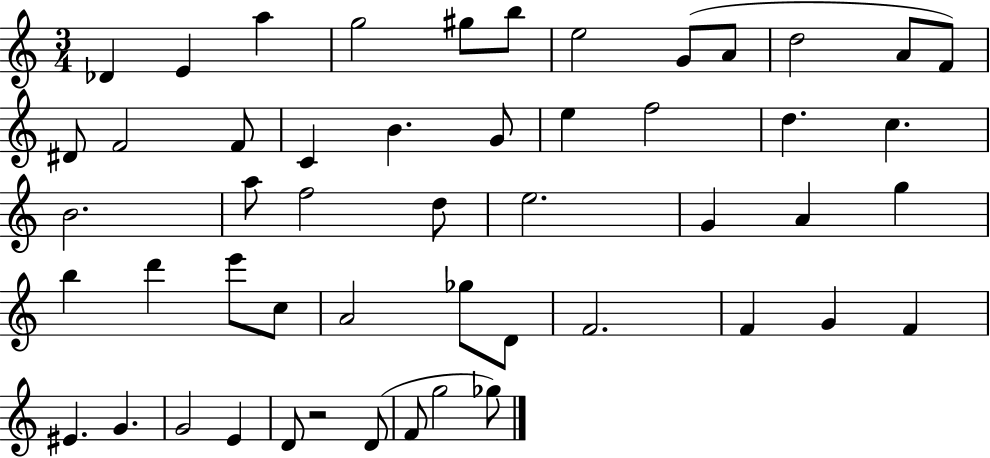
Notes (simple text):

Db4/q E4/q A5/q G5/h G#5/e B5/e E5/h G4/e A4/e D5/h A4/e F4/e D#4/e F4/h F4/e C4/q B4/q. G4/e E5/q F5/h D5/q. C5/q. B4/h. A5/e F5/h D5/e E5/h. G4/q A4/q G5/q B5/q D6/q E6/e C5/e A4/h Gb5/e D4/e F4/h. F4/q G4/q F4/q E#4/q. G4/q. G4/h E4/q D4/e R/h D4/e F4/e G5/h Gb5/e